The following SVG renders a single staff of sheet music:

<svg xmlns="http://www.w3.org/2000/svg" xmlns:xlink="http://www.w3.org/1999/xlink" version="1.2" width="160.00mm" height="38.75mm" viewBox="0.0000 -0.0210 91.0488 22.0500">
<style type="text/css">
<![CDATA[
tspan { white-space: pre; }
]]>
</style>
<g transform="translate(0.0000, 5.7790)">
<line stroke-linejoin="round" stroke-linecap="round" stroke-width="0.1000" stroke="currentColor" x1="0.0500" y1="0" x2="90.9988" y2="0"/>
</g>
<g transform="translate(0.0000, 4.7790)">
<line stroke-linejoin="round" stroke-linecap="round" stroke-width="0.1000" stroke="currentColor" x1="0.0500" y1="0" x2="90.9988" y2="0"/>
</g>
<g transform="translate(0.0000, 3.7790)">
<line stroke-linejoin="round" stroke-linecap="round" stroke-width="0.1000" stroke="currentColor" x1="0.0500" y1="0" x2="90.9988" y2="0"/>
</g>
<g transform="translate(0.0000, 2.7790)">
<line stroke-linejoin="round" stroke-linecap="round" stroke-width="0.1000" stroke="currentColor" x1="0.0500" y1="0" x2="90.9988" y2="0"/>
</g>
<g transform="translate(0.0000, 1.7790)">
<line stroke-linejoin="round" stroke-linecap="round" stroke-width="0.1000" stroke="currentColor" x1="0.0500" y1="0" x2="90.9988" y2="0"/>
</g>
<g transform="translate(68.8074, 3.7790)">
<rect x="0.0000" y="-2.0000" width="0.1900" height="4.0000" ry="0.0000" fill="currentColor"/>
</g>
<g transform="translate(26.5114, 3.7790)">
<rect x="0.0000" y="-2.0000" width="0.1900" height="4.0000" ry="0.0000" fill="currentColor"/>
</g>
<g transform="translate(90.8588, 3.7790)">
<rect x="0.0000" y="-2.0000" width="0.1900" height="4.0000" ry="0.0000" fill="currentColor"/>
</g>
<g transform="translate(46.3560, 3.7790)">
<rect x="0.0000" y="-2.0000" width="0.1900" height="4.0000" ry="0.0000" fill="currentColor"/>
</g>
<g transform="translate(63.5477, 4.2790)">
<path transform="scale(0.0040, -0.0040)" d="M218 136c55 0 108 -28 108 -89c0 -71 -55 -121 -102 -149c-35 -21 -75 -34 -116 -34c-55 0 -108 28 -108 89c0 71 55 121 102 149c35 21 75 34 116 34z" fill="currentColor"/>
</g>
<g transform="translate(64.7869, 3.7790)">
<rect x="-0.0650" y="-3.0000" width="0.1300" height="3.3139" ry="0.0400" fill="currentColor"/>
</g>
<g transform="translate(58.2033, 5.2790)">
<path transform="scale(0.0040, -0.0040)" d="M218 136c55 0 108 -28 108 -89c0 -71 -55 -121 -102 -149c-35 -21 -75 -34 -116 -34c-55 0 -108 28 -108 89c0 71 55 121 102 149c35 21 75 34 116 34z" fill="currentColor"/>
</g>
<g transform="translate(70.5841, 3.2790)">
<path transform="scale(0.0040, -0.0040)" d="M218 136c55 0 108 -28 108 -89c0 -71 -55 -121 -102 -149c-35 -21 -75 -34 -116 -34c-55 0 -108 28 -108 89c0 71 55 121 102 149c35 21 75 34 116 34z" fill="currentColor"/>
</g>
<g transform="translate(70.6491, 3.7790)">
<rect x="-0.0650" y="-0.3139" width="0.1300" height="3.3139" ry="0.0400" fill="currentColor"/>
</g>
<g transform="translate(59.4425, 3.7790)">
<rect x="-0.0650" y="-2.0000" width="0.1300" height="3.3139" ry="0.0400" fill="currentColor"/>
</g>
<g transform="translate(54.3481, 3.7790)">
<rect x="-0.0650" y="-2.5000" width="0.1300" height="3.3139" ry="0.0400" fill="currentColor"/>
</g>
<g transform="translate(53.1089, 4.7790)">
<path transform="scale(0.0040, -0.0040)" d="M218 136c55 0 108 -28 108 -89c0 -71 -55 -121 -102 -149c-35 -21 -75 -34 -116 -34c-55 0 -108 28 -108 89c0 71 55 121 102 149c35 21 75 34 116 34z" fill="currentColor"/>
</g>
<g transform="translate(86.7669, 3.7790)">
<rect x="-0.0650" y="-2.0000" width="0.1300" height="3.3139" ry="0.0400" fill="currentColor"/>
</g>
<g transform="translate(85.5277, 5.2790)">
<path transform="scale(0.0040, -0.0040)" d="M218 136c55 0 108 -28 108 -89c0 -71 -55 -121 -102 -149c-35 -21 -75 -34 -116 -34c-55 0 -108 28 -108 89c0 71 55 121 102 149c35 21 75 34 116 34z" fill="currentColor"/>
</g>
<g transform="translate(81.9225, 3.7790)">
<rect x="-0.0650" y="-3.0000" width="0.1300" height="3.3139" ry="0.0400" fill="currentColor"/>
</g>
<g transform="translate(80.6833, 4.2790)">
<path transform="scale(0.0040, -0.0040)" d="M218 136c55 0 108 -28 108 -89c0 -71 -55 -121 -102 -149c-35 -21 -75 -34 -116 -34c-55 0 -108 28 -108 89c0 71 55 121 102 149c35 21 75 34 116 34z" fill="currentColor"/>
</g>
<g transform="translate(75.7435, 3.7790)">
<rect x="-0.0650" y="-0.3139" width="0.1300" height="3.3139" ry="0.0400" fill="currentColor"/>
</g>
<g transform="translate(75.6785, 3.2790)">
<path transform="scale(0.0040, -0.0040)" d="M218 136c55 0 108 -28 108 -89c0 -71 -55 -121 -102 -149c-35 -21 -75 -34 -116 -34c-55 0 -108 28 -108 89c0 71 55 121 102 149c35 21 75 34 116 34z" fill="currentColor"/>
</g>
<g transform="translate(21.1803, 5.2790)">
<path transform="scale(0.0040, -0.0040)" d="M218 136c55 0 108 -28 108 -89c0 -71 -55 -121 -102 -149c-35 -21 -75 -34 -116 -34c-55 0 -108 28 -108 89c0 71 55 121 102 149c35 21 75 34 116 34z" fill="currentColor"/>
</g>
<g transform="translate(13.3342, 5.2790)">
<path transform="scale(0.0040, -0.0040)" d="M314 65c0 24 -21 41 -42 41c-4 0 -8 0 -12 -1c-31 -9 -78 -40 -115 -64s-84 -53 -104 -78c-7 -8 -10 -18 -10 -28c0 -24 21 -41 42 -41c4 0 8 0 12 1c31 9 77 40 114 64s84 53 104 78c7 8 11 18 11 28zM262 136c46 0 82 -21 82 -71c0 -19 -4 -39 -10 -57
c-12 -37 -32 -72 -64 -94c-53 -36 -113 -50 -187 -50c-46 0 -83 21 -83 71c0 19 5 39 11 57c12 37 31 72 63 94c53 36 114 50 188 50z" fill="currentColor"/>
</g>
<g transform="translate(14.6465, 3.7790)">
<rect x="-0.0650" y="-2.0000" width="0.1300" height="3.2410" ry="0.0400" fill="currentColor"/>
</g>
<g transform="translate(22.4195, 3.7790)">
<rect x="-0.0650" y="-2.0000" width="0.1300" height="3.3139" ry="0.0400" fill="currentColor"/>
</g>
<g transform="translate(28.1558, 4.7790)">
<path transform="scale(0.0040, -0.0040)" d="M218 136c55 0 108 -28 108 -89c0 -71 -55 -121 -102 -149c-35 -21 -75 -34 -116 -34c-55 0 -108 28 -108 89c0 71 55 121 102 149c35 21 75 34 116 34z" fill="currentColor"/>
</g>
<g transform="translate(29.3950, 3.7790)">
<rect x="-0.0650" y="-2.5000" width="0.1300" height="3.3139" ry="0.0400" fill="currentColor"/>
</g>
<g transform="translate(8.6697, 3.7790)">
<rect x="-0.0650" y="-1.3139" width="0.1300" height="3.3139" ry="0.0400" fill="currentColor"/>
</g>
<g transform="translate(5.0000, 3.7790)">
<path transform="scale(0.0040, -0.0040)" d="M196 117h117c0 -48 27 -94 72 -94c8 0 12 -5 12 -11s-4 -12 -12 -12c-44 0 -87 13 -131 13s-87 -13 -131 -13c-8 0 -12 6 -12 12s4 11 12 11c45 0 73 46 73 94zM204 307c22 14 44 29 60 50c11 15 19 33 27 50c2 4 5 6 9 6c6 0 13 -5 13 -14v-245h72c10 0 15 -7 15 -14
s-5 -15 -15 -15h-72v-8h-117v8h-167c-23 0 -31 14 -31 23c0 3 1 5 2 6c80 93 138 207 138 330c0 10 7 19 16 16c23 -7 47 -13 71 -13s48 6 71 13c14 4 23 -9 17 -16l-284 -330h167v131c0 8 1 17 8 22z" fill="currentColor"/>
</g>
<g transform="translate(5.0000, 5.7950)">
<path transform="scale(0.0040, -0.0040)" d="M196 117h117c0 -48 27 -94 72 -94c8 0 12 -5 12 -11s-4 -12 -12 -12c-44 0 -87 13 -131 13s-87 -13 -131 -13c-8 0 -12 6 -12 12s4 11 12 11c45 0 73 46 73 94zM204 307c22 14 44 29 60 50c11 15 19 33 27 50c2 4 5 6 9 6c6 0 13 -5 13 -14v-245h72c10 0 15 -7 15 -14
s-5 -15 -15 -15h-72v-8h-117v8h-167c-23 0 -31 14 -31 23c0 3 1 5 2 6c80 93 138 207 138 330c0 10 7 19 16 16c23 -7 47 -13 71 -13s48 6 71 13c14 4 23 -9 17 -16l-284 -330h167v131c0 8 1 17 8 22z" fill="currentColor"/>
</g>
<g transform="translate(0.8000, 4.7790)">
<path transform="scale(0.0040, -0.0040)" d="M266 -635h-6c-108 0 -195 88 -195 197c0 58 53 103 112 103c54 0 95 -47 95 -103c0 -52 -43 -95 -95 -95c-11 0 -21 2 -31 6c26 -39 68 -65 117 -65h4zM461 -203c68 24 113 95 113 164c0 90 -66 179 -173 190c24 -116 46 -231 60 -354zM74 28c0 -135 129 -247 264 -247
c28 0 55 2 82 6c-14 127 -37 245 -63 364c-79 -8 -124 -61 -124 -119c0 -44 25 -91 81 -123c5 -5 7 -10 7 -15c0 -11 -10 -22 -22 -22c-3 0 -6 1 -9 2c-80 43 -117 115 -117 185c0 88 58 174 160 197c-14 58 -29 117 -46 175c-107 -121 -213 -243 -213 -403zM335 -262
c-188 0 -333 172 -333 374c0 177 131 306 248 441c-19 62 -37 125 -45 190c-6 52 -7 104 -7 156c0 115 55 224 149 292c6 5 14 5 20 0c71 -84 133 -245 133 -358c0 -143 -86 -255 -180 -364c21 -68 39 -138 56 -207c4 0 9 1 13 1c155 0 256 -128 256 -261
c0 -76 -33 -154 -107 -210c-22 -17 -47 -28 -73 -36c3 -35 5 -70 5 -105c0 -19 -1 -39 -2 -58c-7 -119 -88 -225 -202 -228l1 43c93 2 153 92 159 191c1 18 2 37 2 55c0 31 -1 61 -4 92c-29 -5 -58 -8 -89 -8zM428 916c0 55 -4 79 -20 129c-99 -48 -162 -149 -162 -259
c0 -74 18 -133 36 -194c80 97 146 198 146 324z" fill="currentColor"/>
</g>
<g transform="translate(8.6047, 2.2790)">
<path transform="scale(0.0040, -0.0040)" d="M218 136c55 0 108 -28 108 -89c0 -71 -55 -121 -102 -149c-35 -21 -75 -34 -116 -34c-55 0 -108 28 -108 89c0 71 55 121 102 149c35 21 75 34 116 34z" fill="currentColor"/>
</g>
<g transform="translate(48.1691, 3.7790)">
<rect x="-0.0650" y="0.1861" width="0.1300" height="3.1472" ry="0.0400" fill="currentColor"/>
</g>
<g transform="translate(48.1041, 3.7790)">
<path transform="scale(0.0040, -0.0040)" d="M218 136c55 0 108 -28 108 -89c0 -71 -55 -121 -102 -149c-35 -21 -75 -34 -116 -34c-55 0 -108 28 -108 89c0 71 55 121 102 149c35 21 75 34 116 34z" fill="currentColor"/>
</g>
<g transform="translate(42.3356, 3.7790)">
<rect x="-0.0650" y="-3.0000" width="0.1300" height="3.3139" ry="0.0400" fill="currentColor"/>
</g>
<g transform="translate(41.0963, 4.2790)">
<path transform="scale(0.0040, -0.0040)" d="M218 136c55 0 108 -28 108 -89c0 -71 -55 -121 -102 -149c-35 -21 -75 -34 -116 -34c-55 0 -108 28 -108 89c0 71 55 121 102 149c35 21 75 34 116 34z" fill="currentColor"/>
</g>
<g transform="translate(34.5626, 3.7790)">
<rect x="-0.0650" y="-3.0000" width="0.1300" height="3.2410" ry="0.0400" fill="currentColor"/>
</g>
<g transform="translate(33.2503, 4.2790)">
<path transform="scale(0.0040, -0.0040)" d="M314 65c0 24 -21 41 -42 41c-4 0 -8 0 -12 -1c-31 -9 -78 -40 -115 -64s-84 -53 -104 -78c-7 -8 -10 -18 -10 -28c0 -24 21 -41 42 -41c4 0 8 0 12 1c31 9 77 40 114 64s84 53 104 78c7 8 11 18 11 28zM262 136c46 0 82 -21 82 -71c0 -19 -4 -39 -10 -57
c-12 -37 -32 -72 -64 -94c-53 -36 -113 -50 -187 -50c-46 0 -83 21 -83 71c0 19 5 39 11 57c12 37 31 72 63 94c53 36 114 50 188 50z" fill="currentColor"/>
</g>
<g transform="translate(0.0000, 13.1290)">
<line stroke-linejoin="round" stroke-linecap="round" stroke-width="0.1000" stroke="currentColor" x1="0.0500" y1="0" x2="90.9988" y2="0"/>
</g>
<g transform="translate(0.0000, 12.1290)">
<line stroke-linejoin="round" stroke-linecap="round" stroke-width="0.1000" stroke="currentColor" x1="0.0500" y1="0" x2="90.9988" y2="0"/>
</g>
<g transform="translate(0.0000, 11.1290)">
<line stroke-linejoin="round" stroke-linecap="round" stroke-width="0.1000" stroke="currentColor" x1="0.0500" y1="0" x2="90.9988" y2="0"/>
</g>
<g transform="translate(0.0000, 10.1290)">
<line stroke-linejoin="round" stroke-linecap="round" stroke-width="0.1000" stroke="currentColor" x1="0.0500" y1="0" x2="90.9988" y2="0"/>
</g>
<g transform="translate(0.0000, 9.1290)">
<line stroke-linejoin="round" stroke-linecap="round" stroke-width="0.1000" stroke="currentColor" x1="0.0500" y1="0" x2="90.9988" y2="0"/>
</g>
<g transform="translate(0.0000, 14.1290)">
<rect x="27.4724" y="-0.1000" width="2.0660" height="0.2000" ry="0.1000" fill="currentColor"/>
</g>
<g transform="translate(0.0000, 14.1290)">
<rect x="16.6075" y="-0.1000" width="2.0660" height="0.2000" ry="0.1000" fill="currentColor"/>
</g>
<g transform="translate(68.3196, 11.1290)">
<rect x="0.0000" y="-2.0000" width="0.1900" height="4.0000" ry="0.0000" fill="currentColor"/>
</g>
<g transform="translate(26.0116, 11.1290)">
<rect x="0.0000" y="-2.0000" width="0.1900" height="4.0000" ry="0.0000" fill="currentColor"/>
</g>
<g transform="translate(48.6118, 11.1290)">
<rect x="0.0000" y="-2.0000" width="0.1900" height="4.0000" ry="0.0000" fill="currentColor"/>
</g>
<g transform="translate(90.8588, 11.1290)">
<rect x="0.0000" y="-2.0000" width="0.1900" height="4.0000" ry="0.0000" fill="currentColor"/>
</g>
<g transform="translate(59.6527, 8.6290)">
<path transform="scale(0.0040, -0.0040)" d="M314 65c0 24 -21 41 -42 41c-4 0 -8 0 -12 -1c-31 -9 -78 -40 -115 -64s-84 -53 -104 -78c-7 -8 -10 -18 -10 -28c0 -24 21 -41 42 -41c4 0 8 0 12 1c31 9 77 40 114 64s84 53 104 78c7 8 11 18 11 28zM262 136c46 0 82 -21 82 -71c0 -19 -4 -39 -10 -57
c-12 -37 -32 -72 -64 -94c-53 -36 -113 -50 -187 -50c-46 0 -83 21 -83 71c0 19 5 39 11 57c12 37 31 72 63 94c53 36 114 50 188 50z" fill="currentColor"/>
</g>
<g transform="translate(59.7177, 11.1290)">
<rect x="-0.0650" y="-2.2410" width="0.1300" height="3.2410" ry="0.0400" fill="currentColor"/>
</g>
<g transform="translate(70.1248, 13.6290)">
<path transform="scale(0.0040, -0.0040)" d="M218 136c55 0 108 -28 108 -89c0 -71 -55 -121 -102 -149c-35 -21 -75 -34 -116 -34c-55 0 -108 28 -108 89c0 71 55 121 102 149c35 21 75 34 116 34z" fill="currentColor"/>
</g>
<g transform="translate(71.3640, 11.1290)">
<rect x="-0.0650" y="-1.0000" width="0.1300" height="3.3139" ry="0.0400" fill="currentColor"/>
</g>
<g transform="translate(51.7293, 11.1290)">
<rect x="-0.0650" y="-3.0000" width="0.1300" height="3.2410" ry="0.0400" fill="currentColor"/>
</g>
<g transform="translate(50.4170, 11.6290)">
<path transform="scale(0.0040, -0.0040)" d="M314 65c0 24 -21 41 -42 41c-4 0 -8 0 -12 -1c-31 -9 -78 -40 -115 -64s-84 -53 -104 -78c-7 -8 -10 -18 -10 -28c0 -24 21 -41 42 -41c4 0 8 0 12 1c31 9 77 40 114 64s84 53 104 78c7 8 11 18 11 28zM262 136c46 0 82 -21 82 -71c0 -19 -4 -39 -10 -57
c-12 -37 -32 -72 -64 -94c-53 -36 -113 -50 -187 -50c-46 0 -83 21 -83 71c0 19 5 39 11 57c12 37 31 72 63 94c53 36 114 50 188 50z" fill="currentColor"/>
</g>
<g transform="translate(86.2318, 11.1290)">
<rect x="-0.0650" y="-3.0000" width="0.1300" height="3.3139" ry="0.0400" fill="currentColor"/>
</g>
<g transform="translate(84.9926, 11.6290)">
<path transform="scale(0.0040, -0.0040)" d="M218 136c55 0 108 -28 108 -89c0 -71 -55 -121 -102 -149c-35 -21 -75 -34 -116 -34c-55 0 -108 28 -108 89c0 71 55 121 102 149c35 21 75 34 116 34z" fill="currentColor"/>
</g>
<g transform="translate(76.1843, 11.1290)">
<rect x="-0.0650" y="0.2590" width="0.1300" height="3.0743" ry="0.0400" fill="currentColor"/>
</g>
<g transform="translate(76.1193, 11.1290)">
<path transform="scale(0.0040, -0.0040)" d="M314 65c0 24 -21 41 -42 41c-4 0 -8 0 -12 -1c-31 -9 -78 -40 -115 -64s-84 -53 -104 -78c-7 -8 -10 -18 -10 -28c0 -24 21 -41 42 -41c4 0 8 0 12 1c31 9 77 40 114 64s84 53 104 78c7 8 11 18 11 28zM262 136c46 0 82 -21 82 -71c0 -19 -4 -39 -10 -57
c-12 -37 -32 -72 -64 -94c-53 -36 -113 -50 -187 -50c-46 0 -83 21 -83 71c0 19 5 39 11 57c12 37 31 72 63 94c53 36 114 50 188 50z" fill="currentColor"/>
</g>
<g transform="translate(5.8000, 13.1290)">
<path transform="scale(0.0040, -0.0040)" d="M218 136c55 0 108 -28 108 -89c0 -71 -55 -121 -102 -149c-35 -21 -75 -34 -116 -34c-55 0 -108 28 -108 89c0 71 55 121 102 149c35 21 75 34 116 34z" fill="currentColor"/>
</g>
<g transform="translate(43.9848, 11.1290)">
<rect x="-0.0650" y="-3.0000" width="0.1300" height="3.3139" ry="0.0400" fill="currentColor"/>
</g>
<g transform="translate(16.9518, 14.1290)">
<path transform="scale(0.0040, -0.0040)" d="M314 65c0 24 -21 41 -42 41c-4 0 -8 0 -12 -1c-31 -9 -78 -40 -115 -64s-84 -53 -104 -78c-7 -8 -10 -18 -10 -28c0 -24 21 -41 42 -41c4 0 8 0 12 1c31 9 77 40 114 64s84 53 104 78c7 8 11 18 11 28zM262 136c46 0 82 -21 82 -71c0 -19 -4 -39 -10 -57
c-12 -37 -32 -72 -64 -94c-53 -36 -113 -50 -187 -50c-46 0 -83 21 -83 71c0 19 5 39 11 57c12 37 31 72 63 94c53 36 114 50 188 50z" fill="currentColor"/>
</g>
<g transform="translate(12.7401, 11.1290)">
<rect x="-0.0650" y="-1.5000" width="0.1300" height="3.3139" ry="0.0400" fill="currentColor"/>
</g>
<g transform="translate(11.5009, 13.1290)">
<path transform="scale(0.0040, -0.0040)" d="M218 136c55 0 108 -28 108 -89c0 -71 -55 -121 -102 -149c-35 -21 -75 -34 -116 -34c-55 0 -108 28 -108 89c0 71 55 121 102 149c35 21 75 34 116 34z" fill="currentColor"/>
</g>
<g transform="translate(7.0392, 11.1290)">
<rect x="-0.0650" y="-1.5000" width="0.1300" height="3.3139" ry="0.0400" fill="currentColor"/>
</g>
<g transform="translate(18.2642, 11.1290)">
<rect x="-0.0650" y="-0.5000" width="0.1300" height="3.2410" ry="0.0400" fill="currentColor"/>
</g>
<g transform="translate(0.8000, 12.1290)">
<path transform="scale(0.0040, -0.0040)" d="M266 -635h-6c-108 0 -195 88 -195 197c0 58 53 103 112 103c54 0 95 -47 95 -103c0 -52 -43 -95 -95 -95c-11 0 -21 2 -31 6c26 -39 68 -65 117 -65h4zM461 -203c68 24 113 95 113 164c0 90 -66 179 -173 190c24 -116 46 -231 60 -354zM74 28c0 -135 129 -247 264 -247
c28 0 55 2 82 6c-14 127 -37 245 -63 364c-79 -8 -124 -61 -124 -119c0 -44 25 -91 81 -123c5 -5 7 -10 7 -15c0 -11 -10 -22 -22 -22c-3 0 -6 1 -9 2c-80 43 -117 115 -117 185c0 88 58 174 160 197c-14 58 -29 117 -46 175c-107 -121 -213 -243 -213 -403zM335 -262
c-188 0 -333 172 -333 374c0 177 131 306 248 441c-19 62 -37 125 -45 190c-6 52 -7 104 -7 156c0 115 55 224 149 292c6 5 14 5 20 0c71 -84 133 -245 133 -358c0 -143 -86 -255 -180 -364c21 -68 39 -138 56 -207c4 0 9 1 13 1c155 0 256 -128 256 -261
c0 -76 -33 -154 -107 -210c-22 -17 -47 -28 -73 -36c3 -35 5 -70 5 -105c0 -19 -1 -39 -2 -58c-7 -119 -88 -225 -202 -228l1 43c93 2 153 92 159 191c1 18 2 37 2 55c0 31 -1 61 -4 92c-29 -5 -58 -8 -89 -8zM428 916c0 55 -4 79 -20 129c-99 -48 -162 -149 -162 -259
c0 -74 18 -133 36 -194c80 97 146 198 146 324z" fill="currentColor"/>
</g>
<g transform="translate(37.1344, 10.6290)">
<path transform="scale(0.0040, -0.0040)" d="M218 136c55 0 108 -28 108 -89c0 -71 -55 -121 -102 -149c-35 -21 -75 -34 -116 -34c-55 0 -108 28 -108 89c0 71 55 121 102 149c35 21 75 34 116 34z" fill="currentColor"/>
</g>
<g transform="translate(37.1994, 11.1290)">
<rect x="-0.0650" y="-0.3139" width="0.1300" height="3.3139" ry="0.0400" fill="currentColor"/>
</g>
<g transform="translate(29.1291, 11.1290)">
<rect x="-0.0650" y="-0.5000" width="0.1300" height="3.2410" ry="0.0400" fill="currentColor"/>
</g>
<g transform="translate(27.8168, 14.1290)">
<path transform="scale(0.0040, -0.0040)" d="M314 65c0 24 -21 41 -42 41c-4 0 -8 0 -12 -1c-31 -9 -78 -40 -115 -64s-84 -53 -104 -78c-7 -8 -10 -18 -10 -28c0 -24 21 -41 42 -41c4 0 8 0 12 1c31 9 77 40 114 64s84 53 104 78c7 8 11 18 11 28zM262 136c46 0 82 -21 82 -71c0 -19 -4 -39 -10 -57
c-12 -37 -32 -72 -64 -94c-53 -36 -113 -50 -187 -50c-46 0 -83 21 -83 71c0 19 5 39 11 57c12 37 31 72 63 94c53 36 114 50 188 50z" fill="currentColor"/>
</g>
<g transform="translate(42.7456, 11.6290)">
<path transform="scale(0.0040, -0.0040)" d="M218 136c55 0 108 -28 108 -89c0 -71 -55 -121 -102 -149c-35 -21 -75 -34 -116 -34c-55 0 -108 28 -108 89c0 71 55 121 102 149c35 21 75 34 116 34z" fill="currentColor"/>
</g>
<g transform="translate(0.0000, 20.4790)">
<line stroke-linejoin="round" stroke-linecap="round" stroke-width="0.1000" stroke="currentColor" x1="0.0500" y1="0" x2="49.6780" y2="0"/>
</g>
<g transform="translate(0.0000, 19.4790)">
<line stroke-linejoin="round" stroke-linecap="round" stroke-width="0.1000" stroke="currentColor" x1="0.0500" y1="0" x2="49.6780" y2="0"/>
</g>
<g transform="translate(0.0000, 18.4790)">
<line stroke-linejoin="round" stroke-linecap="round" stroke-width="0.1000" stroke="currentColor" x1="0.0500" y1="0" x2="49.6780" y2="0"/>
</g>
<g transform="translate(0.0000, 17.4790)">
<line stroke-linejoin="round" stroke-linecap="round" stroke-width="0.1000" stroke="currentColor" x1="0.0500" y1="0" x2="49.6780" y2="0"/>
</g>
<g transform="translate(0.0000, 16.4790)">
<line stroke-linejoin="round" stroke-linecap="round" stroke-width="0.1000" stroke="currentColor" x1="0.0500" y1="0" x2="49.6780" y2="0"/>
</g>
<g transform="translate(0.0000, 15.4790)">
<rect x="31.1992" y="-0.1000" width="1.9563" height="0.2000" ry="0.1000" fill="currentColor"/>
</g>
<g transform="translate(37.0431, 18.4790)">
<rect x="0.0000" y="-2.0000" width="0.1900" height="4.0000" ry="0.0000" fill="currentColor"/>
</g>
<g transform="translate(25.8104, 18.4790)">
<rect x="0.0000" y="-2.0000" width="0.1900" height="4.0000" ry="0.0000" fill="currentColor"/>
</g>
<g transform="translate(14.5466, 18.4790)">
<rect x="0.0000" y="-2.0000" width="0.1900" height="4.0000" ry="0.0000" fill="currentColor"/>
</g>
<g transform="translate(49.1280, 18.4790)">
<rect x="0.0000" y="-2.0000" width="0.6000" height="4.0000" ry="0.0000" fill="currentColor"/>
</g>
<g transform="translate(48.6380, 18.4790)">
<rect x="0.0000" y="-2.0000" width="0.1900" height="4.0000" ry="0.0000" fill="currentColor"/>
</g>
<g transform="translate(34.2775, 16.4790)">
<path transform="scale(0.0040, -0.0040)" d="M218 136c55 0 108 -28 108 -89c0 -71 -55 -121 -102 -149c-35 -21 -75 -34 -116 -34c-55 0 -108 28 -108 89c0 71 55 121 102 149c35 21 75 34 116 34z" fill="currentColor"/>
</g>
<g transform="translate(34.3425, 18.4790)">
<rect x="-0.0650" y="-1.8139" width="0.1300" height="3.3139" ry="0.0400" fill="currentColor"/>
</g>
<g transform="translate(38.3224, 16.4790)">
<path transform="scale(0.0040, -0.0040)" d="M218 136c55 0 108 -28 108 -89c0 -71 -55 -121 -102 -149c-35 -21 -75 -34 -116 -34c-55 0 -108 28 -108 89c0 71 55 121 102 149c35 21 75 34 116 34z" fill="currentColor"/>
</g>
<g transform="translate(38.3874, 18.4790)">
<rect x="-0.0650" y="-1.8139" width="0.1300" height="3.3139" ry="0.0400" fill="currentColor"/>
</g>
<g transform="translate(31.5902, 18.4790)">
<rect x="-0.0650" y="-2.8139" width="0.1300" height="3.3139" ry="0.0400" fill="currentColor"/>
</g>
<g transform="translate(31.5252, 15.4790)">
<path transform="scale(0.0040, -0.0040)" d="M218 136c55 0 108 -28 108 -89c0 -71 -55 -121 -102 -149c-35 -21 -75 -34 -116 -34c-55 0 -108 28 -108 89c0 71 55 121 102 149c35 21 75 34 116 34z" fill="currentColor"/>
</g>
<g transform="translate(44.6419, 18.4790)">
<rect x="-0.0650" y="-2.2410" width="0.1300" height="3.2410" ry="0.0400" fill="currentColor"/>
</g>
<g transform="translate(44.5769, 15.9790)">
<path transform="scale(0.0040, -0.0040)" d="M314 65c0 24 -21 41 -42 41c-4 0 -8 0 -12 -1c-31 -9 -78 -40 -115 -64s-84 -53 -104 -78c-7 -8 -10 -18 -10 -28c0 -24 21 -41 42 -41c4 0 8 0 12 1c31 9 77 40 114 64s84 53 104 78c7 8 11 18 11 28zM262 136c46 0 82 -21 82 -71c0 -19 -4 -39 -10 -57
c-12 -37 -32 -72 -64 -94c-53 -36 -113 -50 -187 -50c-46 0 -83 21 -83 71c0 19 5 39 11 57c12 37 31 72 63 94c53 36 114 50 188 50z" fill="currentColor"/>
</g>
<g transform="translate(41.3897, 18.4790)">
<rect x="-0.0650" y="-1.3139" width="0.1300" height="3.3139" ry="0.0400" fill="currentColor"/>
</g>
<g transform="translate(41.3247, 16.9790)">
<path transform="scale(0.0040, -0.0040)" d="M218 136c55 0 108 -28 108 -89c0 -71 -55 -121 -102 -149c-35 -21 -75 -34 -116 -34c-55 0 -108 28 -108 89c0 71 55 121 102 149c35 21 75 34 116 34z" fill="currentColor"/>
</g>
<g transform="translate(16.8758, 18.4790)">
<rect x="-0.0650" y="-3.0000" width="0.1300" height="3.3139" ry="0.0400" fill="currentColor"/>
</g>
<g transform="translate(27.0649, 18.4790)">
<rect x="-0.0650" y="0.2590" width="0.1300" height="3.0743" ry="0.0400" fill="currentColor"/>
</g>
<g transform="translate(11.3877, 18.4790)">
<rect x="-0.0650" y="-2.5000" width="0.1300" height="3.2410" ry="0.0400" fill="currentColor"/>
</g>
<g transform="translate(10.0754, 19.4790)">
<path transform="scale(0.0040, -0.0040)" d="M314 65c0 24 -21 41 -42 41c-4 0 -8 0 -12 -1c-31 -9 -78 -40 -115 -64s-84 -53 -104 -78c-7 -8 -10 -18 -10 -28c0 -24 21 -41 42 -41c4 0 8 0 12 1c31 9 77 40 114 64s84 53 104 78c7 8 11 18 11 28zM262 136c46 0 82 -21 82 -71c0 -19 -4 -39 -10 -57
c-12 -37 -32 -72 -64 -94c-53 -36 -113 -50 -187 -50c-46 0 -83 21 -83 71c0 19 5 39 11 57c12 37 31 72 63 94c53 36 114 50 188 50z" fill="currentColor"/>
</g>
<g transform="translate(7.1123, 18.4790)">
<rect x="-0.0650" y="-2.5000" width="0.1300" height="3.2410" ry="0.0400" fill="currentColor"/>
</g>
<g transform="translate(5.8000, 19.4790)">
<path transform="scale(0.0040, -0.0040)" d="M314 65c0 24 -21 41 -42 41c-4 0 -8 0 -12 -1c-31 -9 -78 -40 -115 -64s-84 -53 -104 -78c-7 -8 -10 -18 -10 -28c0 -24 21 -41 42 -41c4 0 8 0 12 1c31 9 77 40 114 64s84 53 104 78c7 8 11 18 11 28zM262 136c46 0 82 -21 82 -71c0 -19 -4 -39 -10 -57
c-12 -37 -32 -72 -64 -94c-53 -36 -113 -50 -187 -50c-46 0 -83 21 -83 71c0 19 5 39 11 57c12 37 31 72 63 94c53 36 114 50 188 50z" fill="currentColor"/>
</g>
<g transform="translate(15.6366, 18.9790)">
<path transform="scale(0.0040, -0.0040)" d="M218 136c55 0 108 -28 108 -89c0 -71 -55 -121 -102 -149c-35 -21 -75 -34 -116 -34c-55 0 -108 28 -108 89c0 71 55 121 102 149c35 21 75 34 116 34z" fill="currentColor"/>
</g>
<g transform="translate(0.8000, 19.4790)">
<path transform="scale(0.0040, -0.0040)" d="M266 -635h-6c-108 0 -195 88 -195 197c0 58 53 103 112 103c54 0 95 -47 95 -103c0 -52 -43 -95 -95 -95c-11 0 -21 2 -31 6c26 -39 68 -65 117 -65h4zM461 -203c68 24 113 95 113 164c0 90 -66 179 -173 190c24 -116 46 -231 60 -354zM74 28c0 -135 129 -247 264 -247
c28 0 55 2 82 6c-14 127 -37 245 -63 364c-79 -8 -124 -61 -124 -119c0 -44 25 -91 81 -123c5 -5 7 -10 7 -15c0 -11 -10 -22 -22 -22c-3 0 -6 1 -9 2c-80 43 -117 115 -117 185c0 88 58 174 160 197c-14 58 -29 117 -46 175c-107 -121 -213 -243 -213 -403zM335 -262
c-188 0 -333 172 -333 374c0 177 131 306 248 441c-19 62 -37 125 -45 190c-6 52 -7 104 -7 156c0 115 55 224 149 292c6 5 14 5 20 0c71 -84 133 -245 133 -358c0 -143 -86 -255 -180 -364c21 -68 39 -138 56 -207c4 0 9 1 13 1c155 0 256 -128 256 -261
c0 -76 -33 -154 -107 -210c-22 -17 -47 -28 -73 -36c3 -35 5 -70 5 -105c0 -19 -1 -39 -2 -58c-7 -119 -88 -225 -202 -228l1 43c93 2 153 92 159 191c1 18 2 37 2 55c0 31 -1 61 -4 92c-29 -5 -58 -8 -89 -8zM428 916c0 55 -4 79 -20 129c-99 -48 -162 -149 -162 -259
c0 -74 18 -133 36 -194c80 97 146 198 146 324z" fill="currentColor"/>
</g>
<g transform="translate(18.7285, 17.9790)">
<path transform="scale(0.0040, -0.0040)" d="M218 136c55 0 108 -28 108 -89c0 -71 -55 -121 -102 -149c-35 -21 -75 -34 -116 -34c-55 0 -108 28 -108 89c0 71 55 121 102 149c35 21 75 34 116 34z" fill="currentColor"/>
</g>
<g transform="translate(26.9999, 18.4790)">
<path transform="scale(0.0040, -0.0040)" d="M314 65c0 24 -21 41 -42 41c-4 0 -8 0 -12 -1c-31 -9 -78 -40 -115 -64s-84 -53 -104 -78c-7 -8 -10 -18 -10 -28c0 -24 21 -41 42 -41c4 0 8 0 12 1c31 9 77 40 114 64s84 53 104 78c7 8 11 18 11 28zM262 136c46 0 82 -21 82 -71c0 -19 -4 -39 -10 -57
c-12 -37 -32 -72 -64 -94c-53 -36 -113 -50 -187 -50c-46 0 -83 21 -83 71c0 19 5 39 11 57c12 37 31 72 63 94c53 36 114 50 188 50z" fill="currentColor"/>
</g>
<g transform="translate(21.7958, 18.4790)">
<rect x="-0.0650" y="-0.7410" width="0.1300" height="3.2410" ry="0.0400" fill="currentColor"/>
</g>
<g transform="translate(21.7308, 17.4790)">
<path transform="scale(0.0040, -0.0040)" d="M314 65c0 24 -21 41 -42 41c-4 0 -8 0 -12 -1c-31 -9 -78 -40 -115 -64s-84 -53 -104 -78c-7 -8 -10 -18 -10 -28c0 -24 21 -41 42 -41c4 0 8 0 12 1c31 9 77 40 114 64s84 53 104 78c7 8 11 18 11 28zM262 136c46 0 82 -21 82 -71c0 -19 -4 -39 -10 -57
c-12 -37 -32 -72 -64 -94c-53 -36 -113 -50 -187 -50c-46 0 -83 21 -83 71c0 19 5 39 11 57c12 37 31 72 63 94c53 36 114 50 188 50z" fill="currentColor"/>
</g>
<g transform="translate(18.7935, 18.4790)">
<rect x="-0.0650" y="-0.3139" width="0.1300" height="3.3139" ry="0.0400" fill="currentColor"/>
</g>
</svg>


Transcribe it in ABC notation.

X:1
T:
M:4/4
L:1/8
K:C
e2 F4 F2 | G2 A4 A2 | B2 G2 F2 A2 | c2 c2 A2 F2 |
E2 E2 C4 | C4 c2 A2 | A4 g4 | D2 B4 A2 |
G4 G4 | A2 c2 d4 | B4 a2 f2 | f2 e2 g4 |]